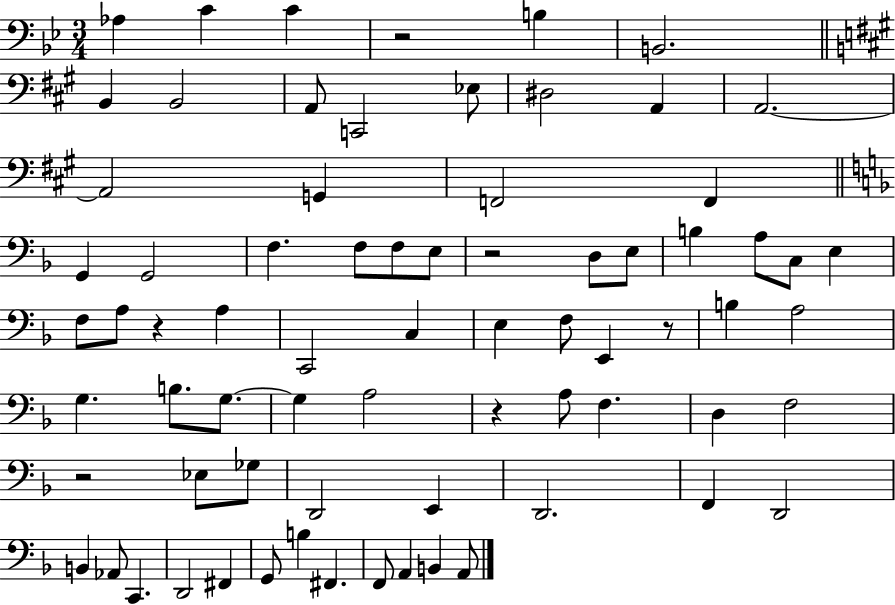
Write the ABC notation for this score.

X:1
T:
M:3/4
L:1/8
K:Bb clef=bass
_A,2 C2 C2 | z4 =B,2 | =B,,6 ||
K:A clef=bass
B,,2 B,,4 | A,, =C,,4 _E, | ^D,4 A,,2 | A,,6- |
A,,4 =G,,2 | =F,,4 =F,,2 ||
K:F clef=bass
G,,2 G,,4 | F,3 F, F, E, | z4 D, E, | =B,2 A, C, E,2 |
F, A, z2 A,2 | C,,4 C,2 | E,2 F, E,,2 z | =B,2 A,4 |
G,3 =B,3/2 G,3/2- | G,2 A,4 | z2 A, F,3 | D,2 F,4 |
z4 _E, _G, | D,,4 E,,2 | D,,6 | F,,2 D,,4 |
=B,,2 _A,, C,,3 | D,,4 ^F,,2 | G,, =B,2 ^F,,3 | F,, A,,2 =B,,2 A,, |]